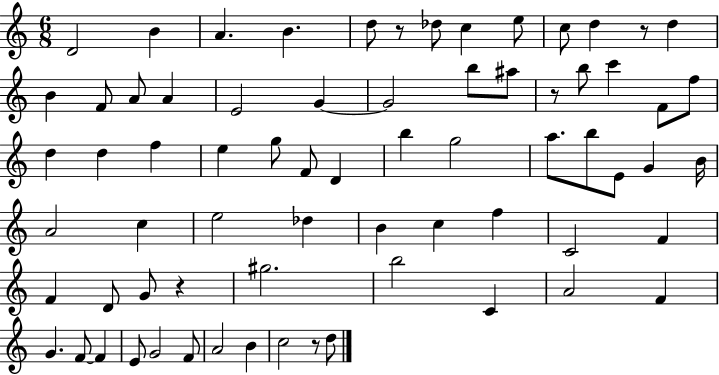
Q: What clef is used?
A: treble